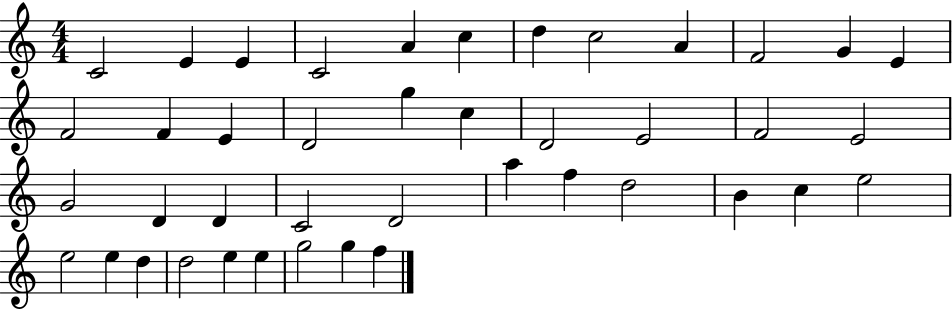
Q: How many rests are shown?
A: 0